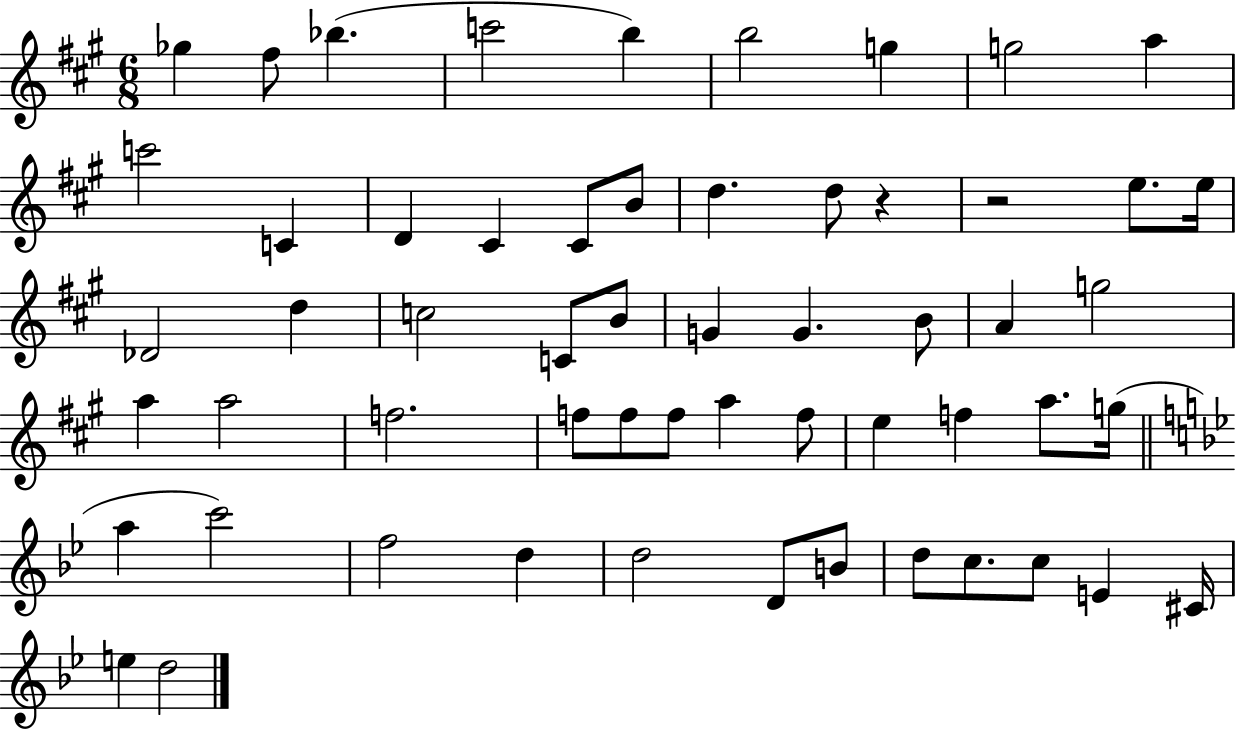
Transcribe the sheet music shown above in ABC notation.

X:1
T:
M:6/8
L:1/8
K:A
_g2 f (_b3 | =c'4 b2) | b4 =g2 | =g4 a2 |
=c'4 =C2 | D2 C2 C B | d3 d z2 | z4 e3/2 e/2 |
_D4 =d2 | =c4 =C B | =G2 =G3 B | A2 =g4 |
a2 a4 | =f6 | =f =f =f a2 =f | e2 =f2 a3/2 (=g/2 ||
K:Bb
a2 c'4) | f4 d2 | d4 D =B | d c3/2 c =E2 ^C/2 |
=e2 d4 |]